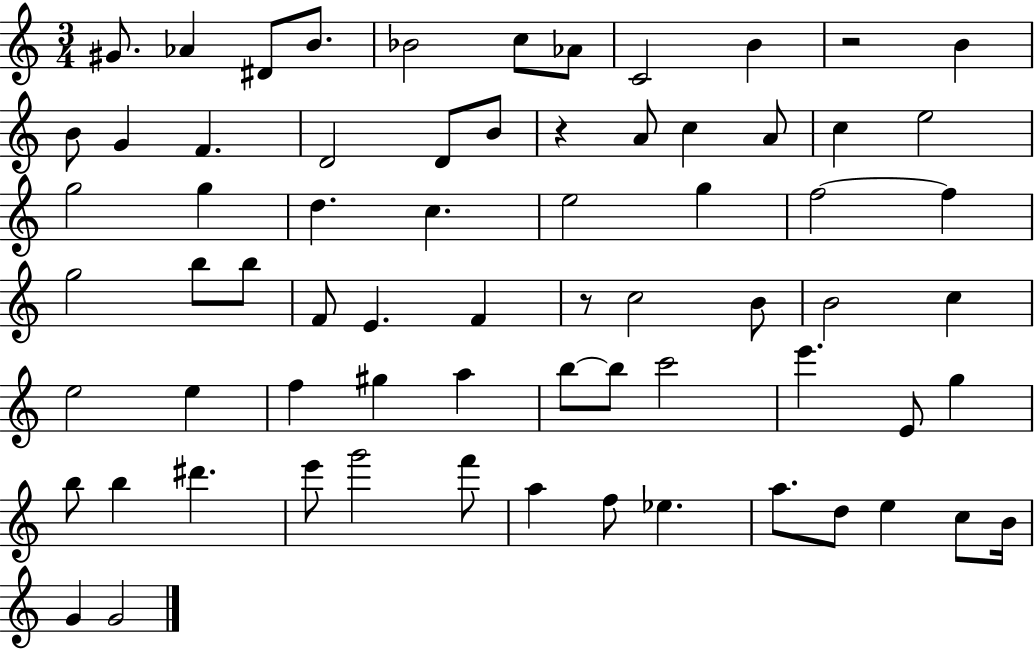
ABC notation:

X:1
T:
M:3/4
L:1/8
K:C
^G3/2 _A2 ^D B3/2 | _B4 c _A | C4 B2 | z4 B2 |
B G2 F3 | D4 D B | z2 A c2 A | c2 e4 |
g4 g2 | d3 c3 | e4 g2 | f4- f2 |
g4 b b | F E3 F2 | z c4 B | B4 c2 |
e4 e2 | f2 ^g2 a2 | b- b c'4 | e'3 E g2 |
b b2 ^d'3 | e' g'4 f' | a2 f _e3 | a3/2 d e2 c B/2 |
G2 G4 |]